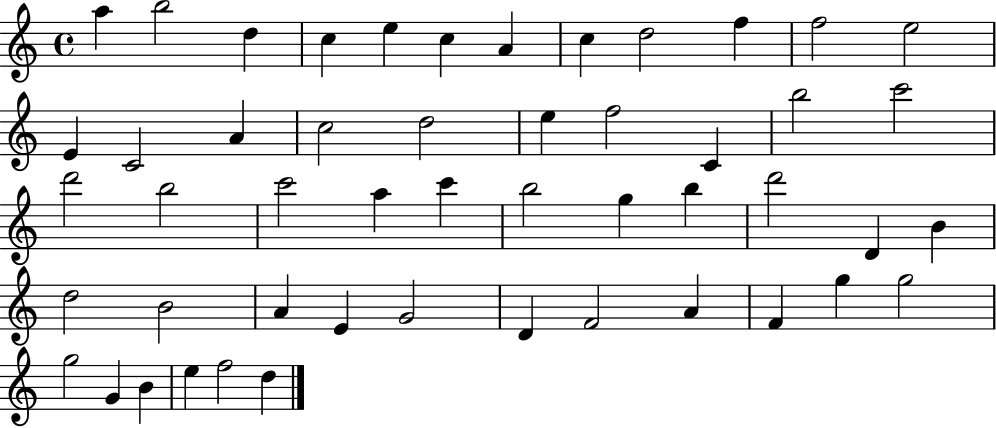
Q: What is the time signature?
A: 4/4